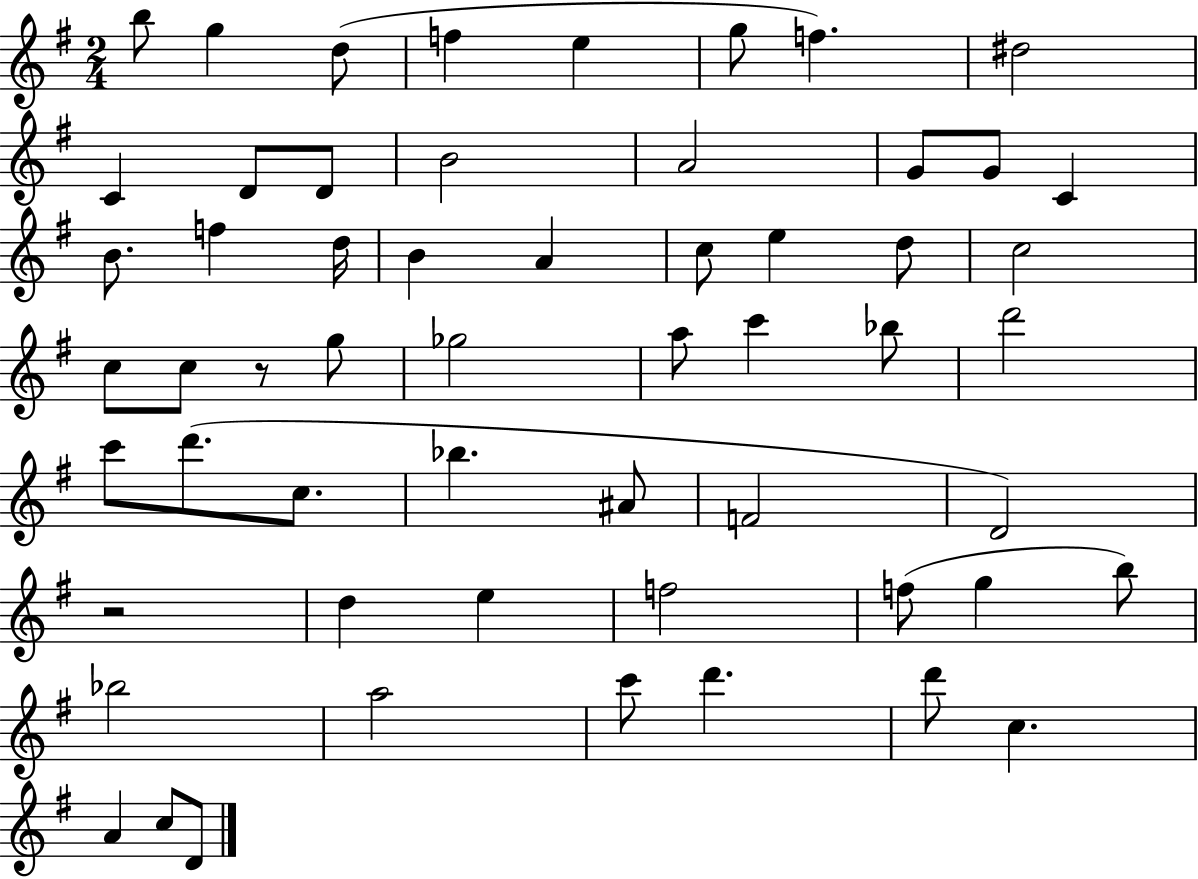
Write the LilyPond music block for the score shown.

{
  \clef treble
  \numericTimeSignature
  \time 2/4
  \key g \major
  b''8 g''4 d''8( | f''4 e''4 | g''8 f''4.) | dis''2 | \break c'4 d'8 d'8 | b'2 | a'2 | g'8 g'8 c'4 | \break b'8. f''4 d''16 | b'4 a'4 | c''8 e''4 d''8 | c''2 | \break c''8 c''8 r8 g''8 | ges''2 | a''8 c'''4 bes''8 | d'''2 | \break c'''8 d'''8.( c''8. | bes''4. ais'8 | f'2 | d'2) | \break r2 | d''4 e''4 | f''2 | f''8( g''4 b''8) | \break bes''2 | a''2 | c'''8 d'''4. | d'''8 c''4. | \break a'4 c''8 d'8 | \bar "|."
}